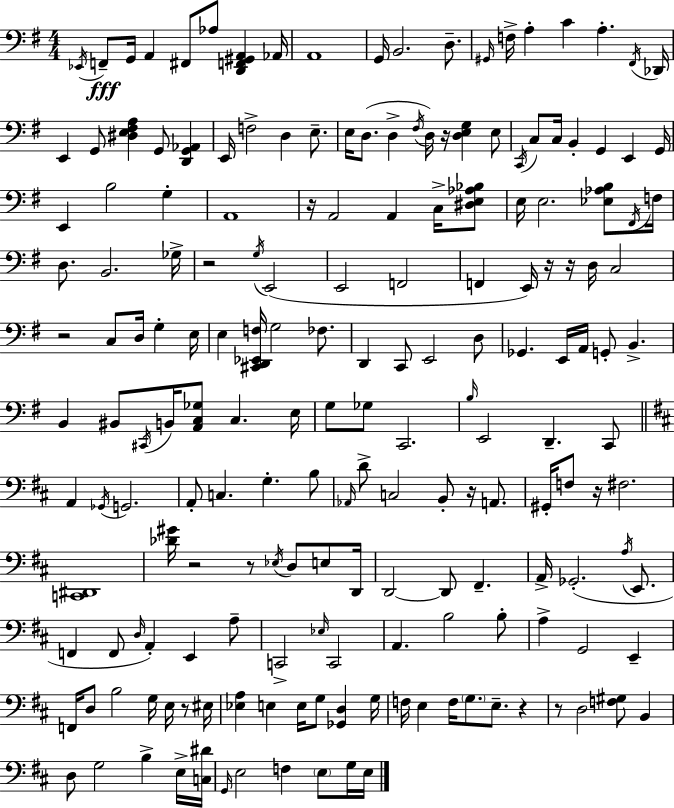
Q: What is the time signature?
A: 4/4